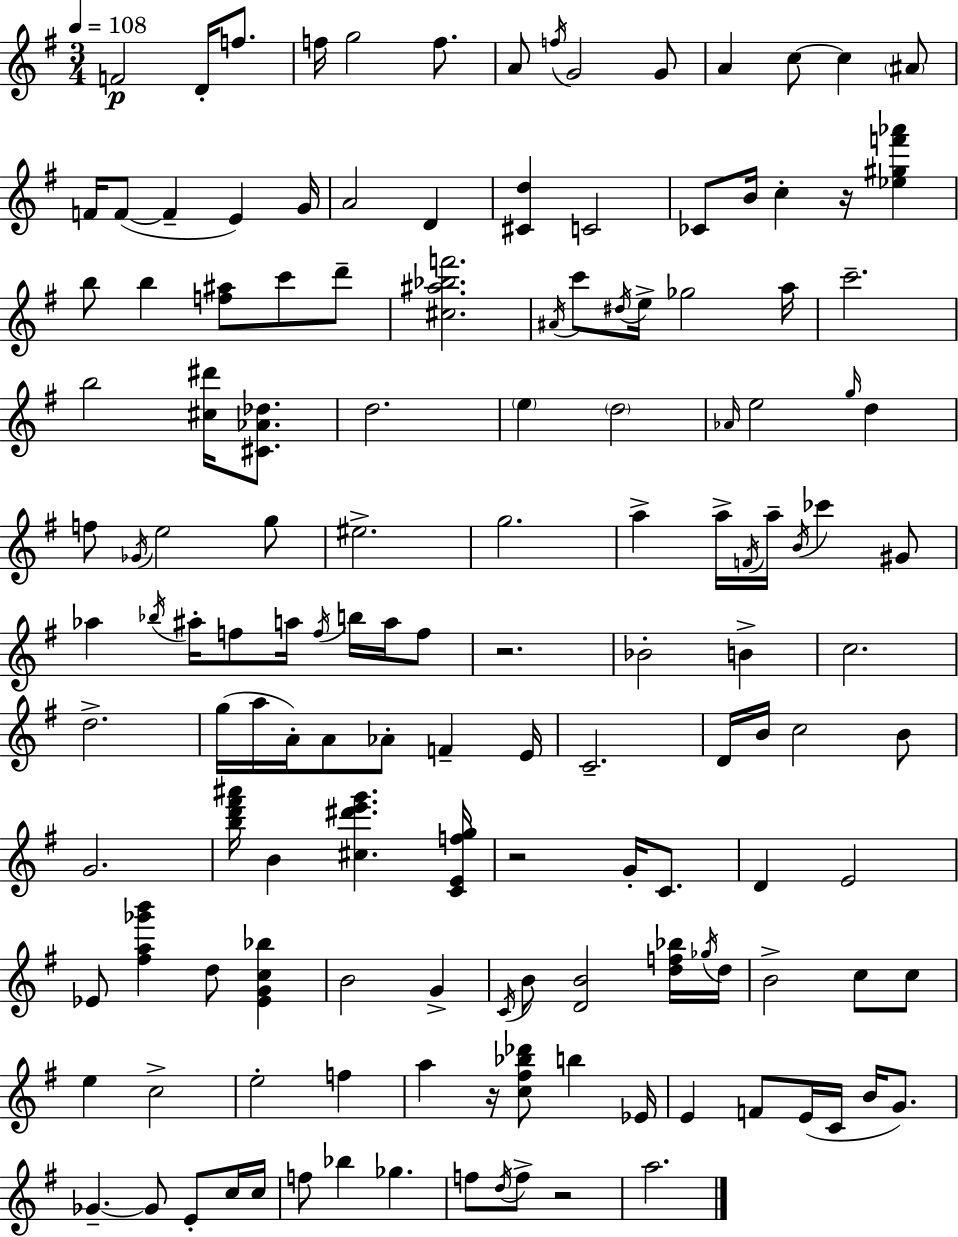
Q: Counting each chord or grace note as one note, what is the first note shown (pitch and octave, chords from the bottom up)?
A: F4